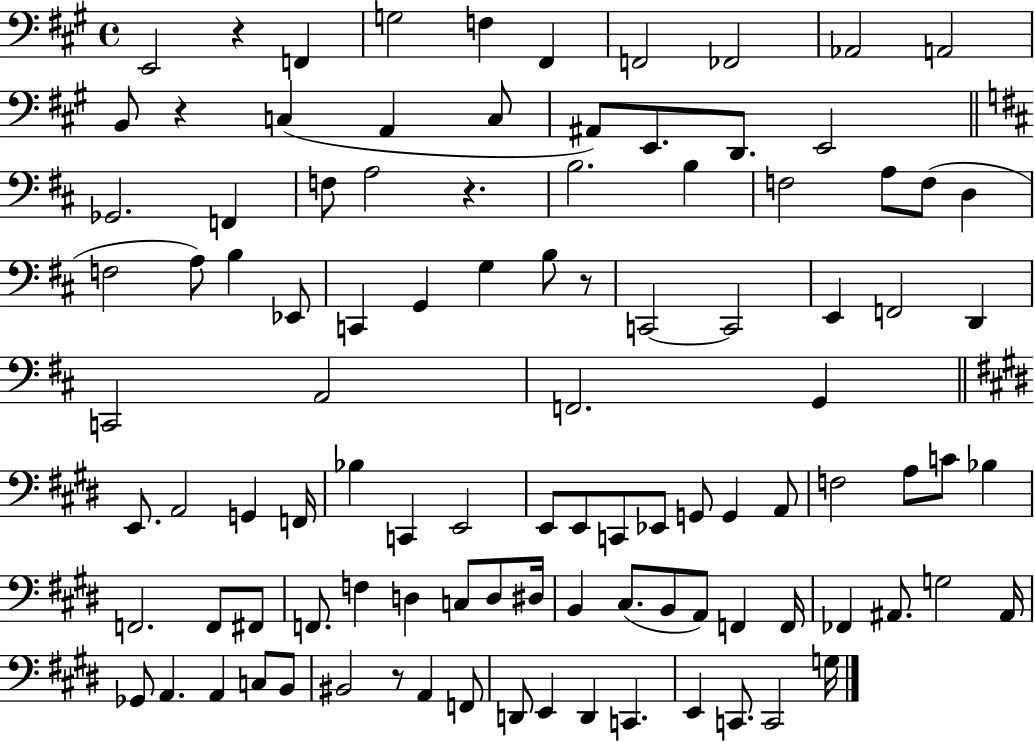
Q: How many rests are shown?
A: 5